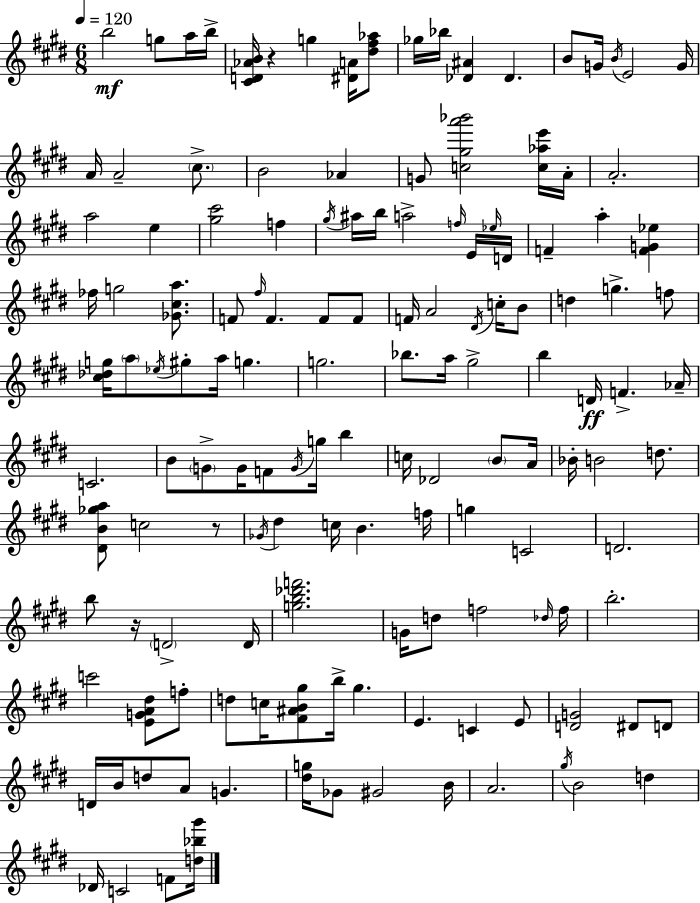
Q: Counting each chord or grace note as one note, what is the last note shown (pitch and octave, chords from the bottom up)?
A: [D5,Bb5,G#6]